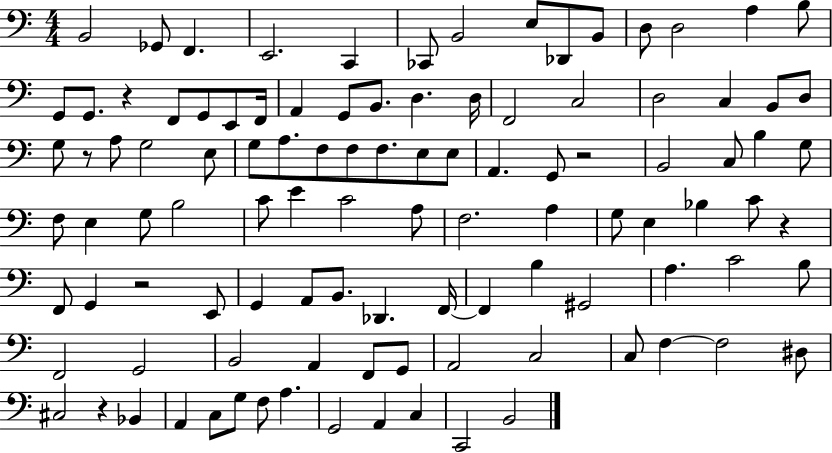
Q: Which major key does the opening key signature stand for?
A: C major